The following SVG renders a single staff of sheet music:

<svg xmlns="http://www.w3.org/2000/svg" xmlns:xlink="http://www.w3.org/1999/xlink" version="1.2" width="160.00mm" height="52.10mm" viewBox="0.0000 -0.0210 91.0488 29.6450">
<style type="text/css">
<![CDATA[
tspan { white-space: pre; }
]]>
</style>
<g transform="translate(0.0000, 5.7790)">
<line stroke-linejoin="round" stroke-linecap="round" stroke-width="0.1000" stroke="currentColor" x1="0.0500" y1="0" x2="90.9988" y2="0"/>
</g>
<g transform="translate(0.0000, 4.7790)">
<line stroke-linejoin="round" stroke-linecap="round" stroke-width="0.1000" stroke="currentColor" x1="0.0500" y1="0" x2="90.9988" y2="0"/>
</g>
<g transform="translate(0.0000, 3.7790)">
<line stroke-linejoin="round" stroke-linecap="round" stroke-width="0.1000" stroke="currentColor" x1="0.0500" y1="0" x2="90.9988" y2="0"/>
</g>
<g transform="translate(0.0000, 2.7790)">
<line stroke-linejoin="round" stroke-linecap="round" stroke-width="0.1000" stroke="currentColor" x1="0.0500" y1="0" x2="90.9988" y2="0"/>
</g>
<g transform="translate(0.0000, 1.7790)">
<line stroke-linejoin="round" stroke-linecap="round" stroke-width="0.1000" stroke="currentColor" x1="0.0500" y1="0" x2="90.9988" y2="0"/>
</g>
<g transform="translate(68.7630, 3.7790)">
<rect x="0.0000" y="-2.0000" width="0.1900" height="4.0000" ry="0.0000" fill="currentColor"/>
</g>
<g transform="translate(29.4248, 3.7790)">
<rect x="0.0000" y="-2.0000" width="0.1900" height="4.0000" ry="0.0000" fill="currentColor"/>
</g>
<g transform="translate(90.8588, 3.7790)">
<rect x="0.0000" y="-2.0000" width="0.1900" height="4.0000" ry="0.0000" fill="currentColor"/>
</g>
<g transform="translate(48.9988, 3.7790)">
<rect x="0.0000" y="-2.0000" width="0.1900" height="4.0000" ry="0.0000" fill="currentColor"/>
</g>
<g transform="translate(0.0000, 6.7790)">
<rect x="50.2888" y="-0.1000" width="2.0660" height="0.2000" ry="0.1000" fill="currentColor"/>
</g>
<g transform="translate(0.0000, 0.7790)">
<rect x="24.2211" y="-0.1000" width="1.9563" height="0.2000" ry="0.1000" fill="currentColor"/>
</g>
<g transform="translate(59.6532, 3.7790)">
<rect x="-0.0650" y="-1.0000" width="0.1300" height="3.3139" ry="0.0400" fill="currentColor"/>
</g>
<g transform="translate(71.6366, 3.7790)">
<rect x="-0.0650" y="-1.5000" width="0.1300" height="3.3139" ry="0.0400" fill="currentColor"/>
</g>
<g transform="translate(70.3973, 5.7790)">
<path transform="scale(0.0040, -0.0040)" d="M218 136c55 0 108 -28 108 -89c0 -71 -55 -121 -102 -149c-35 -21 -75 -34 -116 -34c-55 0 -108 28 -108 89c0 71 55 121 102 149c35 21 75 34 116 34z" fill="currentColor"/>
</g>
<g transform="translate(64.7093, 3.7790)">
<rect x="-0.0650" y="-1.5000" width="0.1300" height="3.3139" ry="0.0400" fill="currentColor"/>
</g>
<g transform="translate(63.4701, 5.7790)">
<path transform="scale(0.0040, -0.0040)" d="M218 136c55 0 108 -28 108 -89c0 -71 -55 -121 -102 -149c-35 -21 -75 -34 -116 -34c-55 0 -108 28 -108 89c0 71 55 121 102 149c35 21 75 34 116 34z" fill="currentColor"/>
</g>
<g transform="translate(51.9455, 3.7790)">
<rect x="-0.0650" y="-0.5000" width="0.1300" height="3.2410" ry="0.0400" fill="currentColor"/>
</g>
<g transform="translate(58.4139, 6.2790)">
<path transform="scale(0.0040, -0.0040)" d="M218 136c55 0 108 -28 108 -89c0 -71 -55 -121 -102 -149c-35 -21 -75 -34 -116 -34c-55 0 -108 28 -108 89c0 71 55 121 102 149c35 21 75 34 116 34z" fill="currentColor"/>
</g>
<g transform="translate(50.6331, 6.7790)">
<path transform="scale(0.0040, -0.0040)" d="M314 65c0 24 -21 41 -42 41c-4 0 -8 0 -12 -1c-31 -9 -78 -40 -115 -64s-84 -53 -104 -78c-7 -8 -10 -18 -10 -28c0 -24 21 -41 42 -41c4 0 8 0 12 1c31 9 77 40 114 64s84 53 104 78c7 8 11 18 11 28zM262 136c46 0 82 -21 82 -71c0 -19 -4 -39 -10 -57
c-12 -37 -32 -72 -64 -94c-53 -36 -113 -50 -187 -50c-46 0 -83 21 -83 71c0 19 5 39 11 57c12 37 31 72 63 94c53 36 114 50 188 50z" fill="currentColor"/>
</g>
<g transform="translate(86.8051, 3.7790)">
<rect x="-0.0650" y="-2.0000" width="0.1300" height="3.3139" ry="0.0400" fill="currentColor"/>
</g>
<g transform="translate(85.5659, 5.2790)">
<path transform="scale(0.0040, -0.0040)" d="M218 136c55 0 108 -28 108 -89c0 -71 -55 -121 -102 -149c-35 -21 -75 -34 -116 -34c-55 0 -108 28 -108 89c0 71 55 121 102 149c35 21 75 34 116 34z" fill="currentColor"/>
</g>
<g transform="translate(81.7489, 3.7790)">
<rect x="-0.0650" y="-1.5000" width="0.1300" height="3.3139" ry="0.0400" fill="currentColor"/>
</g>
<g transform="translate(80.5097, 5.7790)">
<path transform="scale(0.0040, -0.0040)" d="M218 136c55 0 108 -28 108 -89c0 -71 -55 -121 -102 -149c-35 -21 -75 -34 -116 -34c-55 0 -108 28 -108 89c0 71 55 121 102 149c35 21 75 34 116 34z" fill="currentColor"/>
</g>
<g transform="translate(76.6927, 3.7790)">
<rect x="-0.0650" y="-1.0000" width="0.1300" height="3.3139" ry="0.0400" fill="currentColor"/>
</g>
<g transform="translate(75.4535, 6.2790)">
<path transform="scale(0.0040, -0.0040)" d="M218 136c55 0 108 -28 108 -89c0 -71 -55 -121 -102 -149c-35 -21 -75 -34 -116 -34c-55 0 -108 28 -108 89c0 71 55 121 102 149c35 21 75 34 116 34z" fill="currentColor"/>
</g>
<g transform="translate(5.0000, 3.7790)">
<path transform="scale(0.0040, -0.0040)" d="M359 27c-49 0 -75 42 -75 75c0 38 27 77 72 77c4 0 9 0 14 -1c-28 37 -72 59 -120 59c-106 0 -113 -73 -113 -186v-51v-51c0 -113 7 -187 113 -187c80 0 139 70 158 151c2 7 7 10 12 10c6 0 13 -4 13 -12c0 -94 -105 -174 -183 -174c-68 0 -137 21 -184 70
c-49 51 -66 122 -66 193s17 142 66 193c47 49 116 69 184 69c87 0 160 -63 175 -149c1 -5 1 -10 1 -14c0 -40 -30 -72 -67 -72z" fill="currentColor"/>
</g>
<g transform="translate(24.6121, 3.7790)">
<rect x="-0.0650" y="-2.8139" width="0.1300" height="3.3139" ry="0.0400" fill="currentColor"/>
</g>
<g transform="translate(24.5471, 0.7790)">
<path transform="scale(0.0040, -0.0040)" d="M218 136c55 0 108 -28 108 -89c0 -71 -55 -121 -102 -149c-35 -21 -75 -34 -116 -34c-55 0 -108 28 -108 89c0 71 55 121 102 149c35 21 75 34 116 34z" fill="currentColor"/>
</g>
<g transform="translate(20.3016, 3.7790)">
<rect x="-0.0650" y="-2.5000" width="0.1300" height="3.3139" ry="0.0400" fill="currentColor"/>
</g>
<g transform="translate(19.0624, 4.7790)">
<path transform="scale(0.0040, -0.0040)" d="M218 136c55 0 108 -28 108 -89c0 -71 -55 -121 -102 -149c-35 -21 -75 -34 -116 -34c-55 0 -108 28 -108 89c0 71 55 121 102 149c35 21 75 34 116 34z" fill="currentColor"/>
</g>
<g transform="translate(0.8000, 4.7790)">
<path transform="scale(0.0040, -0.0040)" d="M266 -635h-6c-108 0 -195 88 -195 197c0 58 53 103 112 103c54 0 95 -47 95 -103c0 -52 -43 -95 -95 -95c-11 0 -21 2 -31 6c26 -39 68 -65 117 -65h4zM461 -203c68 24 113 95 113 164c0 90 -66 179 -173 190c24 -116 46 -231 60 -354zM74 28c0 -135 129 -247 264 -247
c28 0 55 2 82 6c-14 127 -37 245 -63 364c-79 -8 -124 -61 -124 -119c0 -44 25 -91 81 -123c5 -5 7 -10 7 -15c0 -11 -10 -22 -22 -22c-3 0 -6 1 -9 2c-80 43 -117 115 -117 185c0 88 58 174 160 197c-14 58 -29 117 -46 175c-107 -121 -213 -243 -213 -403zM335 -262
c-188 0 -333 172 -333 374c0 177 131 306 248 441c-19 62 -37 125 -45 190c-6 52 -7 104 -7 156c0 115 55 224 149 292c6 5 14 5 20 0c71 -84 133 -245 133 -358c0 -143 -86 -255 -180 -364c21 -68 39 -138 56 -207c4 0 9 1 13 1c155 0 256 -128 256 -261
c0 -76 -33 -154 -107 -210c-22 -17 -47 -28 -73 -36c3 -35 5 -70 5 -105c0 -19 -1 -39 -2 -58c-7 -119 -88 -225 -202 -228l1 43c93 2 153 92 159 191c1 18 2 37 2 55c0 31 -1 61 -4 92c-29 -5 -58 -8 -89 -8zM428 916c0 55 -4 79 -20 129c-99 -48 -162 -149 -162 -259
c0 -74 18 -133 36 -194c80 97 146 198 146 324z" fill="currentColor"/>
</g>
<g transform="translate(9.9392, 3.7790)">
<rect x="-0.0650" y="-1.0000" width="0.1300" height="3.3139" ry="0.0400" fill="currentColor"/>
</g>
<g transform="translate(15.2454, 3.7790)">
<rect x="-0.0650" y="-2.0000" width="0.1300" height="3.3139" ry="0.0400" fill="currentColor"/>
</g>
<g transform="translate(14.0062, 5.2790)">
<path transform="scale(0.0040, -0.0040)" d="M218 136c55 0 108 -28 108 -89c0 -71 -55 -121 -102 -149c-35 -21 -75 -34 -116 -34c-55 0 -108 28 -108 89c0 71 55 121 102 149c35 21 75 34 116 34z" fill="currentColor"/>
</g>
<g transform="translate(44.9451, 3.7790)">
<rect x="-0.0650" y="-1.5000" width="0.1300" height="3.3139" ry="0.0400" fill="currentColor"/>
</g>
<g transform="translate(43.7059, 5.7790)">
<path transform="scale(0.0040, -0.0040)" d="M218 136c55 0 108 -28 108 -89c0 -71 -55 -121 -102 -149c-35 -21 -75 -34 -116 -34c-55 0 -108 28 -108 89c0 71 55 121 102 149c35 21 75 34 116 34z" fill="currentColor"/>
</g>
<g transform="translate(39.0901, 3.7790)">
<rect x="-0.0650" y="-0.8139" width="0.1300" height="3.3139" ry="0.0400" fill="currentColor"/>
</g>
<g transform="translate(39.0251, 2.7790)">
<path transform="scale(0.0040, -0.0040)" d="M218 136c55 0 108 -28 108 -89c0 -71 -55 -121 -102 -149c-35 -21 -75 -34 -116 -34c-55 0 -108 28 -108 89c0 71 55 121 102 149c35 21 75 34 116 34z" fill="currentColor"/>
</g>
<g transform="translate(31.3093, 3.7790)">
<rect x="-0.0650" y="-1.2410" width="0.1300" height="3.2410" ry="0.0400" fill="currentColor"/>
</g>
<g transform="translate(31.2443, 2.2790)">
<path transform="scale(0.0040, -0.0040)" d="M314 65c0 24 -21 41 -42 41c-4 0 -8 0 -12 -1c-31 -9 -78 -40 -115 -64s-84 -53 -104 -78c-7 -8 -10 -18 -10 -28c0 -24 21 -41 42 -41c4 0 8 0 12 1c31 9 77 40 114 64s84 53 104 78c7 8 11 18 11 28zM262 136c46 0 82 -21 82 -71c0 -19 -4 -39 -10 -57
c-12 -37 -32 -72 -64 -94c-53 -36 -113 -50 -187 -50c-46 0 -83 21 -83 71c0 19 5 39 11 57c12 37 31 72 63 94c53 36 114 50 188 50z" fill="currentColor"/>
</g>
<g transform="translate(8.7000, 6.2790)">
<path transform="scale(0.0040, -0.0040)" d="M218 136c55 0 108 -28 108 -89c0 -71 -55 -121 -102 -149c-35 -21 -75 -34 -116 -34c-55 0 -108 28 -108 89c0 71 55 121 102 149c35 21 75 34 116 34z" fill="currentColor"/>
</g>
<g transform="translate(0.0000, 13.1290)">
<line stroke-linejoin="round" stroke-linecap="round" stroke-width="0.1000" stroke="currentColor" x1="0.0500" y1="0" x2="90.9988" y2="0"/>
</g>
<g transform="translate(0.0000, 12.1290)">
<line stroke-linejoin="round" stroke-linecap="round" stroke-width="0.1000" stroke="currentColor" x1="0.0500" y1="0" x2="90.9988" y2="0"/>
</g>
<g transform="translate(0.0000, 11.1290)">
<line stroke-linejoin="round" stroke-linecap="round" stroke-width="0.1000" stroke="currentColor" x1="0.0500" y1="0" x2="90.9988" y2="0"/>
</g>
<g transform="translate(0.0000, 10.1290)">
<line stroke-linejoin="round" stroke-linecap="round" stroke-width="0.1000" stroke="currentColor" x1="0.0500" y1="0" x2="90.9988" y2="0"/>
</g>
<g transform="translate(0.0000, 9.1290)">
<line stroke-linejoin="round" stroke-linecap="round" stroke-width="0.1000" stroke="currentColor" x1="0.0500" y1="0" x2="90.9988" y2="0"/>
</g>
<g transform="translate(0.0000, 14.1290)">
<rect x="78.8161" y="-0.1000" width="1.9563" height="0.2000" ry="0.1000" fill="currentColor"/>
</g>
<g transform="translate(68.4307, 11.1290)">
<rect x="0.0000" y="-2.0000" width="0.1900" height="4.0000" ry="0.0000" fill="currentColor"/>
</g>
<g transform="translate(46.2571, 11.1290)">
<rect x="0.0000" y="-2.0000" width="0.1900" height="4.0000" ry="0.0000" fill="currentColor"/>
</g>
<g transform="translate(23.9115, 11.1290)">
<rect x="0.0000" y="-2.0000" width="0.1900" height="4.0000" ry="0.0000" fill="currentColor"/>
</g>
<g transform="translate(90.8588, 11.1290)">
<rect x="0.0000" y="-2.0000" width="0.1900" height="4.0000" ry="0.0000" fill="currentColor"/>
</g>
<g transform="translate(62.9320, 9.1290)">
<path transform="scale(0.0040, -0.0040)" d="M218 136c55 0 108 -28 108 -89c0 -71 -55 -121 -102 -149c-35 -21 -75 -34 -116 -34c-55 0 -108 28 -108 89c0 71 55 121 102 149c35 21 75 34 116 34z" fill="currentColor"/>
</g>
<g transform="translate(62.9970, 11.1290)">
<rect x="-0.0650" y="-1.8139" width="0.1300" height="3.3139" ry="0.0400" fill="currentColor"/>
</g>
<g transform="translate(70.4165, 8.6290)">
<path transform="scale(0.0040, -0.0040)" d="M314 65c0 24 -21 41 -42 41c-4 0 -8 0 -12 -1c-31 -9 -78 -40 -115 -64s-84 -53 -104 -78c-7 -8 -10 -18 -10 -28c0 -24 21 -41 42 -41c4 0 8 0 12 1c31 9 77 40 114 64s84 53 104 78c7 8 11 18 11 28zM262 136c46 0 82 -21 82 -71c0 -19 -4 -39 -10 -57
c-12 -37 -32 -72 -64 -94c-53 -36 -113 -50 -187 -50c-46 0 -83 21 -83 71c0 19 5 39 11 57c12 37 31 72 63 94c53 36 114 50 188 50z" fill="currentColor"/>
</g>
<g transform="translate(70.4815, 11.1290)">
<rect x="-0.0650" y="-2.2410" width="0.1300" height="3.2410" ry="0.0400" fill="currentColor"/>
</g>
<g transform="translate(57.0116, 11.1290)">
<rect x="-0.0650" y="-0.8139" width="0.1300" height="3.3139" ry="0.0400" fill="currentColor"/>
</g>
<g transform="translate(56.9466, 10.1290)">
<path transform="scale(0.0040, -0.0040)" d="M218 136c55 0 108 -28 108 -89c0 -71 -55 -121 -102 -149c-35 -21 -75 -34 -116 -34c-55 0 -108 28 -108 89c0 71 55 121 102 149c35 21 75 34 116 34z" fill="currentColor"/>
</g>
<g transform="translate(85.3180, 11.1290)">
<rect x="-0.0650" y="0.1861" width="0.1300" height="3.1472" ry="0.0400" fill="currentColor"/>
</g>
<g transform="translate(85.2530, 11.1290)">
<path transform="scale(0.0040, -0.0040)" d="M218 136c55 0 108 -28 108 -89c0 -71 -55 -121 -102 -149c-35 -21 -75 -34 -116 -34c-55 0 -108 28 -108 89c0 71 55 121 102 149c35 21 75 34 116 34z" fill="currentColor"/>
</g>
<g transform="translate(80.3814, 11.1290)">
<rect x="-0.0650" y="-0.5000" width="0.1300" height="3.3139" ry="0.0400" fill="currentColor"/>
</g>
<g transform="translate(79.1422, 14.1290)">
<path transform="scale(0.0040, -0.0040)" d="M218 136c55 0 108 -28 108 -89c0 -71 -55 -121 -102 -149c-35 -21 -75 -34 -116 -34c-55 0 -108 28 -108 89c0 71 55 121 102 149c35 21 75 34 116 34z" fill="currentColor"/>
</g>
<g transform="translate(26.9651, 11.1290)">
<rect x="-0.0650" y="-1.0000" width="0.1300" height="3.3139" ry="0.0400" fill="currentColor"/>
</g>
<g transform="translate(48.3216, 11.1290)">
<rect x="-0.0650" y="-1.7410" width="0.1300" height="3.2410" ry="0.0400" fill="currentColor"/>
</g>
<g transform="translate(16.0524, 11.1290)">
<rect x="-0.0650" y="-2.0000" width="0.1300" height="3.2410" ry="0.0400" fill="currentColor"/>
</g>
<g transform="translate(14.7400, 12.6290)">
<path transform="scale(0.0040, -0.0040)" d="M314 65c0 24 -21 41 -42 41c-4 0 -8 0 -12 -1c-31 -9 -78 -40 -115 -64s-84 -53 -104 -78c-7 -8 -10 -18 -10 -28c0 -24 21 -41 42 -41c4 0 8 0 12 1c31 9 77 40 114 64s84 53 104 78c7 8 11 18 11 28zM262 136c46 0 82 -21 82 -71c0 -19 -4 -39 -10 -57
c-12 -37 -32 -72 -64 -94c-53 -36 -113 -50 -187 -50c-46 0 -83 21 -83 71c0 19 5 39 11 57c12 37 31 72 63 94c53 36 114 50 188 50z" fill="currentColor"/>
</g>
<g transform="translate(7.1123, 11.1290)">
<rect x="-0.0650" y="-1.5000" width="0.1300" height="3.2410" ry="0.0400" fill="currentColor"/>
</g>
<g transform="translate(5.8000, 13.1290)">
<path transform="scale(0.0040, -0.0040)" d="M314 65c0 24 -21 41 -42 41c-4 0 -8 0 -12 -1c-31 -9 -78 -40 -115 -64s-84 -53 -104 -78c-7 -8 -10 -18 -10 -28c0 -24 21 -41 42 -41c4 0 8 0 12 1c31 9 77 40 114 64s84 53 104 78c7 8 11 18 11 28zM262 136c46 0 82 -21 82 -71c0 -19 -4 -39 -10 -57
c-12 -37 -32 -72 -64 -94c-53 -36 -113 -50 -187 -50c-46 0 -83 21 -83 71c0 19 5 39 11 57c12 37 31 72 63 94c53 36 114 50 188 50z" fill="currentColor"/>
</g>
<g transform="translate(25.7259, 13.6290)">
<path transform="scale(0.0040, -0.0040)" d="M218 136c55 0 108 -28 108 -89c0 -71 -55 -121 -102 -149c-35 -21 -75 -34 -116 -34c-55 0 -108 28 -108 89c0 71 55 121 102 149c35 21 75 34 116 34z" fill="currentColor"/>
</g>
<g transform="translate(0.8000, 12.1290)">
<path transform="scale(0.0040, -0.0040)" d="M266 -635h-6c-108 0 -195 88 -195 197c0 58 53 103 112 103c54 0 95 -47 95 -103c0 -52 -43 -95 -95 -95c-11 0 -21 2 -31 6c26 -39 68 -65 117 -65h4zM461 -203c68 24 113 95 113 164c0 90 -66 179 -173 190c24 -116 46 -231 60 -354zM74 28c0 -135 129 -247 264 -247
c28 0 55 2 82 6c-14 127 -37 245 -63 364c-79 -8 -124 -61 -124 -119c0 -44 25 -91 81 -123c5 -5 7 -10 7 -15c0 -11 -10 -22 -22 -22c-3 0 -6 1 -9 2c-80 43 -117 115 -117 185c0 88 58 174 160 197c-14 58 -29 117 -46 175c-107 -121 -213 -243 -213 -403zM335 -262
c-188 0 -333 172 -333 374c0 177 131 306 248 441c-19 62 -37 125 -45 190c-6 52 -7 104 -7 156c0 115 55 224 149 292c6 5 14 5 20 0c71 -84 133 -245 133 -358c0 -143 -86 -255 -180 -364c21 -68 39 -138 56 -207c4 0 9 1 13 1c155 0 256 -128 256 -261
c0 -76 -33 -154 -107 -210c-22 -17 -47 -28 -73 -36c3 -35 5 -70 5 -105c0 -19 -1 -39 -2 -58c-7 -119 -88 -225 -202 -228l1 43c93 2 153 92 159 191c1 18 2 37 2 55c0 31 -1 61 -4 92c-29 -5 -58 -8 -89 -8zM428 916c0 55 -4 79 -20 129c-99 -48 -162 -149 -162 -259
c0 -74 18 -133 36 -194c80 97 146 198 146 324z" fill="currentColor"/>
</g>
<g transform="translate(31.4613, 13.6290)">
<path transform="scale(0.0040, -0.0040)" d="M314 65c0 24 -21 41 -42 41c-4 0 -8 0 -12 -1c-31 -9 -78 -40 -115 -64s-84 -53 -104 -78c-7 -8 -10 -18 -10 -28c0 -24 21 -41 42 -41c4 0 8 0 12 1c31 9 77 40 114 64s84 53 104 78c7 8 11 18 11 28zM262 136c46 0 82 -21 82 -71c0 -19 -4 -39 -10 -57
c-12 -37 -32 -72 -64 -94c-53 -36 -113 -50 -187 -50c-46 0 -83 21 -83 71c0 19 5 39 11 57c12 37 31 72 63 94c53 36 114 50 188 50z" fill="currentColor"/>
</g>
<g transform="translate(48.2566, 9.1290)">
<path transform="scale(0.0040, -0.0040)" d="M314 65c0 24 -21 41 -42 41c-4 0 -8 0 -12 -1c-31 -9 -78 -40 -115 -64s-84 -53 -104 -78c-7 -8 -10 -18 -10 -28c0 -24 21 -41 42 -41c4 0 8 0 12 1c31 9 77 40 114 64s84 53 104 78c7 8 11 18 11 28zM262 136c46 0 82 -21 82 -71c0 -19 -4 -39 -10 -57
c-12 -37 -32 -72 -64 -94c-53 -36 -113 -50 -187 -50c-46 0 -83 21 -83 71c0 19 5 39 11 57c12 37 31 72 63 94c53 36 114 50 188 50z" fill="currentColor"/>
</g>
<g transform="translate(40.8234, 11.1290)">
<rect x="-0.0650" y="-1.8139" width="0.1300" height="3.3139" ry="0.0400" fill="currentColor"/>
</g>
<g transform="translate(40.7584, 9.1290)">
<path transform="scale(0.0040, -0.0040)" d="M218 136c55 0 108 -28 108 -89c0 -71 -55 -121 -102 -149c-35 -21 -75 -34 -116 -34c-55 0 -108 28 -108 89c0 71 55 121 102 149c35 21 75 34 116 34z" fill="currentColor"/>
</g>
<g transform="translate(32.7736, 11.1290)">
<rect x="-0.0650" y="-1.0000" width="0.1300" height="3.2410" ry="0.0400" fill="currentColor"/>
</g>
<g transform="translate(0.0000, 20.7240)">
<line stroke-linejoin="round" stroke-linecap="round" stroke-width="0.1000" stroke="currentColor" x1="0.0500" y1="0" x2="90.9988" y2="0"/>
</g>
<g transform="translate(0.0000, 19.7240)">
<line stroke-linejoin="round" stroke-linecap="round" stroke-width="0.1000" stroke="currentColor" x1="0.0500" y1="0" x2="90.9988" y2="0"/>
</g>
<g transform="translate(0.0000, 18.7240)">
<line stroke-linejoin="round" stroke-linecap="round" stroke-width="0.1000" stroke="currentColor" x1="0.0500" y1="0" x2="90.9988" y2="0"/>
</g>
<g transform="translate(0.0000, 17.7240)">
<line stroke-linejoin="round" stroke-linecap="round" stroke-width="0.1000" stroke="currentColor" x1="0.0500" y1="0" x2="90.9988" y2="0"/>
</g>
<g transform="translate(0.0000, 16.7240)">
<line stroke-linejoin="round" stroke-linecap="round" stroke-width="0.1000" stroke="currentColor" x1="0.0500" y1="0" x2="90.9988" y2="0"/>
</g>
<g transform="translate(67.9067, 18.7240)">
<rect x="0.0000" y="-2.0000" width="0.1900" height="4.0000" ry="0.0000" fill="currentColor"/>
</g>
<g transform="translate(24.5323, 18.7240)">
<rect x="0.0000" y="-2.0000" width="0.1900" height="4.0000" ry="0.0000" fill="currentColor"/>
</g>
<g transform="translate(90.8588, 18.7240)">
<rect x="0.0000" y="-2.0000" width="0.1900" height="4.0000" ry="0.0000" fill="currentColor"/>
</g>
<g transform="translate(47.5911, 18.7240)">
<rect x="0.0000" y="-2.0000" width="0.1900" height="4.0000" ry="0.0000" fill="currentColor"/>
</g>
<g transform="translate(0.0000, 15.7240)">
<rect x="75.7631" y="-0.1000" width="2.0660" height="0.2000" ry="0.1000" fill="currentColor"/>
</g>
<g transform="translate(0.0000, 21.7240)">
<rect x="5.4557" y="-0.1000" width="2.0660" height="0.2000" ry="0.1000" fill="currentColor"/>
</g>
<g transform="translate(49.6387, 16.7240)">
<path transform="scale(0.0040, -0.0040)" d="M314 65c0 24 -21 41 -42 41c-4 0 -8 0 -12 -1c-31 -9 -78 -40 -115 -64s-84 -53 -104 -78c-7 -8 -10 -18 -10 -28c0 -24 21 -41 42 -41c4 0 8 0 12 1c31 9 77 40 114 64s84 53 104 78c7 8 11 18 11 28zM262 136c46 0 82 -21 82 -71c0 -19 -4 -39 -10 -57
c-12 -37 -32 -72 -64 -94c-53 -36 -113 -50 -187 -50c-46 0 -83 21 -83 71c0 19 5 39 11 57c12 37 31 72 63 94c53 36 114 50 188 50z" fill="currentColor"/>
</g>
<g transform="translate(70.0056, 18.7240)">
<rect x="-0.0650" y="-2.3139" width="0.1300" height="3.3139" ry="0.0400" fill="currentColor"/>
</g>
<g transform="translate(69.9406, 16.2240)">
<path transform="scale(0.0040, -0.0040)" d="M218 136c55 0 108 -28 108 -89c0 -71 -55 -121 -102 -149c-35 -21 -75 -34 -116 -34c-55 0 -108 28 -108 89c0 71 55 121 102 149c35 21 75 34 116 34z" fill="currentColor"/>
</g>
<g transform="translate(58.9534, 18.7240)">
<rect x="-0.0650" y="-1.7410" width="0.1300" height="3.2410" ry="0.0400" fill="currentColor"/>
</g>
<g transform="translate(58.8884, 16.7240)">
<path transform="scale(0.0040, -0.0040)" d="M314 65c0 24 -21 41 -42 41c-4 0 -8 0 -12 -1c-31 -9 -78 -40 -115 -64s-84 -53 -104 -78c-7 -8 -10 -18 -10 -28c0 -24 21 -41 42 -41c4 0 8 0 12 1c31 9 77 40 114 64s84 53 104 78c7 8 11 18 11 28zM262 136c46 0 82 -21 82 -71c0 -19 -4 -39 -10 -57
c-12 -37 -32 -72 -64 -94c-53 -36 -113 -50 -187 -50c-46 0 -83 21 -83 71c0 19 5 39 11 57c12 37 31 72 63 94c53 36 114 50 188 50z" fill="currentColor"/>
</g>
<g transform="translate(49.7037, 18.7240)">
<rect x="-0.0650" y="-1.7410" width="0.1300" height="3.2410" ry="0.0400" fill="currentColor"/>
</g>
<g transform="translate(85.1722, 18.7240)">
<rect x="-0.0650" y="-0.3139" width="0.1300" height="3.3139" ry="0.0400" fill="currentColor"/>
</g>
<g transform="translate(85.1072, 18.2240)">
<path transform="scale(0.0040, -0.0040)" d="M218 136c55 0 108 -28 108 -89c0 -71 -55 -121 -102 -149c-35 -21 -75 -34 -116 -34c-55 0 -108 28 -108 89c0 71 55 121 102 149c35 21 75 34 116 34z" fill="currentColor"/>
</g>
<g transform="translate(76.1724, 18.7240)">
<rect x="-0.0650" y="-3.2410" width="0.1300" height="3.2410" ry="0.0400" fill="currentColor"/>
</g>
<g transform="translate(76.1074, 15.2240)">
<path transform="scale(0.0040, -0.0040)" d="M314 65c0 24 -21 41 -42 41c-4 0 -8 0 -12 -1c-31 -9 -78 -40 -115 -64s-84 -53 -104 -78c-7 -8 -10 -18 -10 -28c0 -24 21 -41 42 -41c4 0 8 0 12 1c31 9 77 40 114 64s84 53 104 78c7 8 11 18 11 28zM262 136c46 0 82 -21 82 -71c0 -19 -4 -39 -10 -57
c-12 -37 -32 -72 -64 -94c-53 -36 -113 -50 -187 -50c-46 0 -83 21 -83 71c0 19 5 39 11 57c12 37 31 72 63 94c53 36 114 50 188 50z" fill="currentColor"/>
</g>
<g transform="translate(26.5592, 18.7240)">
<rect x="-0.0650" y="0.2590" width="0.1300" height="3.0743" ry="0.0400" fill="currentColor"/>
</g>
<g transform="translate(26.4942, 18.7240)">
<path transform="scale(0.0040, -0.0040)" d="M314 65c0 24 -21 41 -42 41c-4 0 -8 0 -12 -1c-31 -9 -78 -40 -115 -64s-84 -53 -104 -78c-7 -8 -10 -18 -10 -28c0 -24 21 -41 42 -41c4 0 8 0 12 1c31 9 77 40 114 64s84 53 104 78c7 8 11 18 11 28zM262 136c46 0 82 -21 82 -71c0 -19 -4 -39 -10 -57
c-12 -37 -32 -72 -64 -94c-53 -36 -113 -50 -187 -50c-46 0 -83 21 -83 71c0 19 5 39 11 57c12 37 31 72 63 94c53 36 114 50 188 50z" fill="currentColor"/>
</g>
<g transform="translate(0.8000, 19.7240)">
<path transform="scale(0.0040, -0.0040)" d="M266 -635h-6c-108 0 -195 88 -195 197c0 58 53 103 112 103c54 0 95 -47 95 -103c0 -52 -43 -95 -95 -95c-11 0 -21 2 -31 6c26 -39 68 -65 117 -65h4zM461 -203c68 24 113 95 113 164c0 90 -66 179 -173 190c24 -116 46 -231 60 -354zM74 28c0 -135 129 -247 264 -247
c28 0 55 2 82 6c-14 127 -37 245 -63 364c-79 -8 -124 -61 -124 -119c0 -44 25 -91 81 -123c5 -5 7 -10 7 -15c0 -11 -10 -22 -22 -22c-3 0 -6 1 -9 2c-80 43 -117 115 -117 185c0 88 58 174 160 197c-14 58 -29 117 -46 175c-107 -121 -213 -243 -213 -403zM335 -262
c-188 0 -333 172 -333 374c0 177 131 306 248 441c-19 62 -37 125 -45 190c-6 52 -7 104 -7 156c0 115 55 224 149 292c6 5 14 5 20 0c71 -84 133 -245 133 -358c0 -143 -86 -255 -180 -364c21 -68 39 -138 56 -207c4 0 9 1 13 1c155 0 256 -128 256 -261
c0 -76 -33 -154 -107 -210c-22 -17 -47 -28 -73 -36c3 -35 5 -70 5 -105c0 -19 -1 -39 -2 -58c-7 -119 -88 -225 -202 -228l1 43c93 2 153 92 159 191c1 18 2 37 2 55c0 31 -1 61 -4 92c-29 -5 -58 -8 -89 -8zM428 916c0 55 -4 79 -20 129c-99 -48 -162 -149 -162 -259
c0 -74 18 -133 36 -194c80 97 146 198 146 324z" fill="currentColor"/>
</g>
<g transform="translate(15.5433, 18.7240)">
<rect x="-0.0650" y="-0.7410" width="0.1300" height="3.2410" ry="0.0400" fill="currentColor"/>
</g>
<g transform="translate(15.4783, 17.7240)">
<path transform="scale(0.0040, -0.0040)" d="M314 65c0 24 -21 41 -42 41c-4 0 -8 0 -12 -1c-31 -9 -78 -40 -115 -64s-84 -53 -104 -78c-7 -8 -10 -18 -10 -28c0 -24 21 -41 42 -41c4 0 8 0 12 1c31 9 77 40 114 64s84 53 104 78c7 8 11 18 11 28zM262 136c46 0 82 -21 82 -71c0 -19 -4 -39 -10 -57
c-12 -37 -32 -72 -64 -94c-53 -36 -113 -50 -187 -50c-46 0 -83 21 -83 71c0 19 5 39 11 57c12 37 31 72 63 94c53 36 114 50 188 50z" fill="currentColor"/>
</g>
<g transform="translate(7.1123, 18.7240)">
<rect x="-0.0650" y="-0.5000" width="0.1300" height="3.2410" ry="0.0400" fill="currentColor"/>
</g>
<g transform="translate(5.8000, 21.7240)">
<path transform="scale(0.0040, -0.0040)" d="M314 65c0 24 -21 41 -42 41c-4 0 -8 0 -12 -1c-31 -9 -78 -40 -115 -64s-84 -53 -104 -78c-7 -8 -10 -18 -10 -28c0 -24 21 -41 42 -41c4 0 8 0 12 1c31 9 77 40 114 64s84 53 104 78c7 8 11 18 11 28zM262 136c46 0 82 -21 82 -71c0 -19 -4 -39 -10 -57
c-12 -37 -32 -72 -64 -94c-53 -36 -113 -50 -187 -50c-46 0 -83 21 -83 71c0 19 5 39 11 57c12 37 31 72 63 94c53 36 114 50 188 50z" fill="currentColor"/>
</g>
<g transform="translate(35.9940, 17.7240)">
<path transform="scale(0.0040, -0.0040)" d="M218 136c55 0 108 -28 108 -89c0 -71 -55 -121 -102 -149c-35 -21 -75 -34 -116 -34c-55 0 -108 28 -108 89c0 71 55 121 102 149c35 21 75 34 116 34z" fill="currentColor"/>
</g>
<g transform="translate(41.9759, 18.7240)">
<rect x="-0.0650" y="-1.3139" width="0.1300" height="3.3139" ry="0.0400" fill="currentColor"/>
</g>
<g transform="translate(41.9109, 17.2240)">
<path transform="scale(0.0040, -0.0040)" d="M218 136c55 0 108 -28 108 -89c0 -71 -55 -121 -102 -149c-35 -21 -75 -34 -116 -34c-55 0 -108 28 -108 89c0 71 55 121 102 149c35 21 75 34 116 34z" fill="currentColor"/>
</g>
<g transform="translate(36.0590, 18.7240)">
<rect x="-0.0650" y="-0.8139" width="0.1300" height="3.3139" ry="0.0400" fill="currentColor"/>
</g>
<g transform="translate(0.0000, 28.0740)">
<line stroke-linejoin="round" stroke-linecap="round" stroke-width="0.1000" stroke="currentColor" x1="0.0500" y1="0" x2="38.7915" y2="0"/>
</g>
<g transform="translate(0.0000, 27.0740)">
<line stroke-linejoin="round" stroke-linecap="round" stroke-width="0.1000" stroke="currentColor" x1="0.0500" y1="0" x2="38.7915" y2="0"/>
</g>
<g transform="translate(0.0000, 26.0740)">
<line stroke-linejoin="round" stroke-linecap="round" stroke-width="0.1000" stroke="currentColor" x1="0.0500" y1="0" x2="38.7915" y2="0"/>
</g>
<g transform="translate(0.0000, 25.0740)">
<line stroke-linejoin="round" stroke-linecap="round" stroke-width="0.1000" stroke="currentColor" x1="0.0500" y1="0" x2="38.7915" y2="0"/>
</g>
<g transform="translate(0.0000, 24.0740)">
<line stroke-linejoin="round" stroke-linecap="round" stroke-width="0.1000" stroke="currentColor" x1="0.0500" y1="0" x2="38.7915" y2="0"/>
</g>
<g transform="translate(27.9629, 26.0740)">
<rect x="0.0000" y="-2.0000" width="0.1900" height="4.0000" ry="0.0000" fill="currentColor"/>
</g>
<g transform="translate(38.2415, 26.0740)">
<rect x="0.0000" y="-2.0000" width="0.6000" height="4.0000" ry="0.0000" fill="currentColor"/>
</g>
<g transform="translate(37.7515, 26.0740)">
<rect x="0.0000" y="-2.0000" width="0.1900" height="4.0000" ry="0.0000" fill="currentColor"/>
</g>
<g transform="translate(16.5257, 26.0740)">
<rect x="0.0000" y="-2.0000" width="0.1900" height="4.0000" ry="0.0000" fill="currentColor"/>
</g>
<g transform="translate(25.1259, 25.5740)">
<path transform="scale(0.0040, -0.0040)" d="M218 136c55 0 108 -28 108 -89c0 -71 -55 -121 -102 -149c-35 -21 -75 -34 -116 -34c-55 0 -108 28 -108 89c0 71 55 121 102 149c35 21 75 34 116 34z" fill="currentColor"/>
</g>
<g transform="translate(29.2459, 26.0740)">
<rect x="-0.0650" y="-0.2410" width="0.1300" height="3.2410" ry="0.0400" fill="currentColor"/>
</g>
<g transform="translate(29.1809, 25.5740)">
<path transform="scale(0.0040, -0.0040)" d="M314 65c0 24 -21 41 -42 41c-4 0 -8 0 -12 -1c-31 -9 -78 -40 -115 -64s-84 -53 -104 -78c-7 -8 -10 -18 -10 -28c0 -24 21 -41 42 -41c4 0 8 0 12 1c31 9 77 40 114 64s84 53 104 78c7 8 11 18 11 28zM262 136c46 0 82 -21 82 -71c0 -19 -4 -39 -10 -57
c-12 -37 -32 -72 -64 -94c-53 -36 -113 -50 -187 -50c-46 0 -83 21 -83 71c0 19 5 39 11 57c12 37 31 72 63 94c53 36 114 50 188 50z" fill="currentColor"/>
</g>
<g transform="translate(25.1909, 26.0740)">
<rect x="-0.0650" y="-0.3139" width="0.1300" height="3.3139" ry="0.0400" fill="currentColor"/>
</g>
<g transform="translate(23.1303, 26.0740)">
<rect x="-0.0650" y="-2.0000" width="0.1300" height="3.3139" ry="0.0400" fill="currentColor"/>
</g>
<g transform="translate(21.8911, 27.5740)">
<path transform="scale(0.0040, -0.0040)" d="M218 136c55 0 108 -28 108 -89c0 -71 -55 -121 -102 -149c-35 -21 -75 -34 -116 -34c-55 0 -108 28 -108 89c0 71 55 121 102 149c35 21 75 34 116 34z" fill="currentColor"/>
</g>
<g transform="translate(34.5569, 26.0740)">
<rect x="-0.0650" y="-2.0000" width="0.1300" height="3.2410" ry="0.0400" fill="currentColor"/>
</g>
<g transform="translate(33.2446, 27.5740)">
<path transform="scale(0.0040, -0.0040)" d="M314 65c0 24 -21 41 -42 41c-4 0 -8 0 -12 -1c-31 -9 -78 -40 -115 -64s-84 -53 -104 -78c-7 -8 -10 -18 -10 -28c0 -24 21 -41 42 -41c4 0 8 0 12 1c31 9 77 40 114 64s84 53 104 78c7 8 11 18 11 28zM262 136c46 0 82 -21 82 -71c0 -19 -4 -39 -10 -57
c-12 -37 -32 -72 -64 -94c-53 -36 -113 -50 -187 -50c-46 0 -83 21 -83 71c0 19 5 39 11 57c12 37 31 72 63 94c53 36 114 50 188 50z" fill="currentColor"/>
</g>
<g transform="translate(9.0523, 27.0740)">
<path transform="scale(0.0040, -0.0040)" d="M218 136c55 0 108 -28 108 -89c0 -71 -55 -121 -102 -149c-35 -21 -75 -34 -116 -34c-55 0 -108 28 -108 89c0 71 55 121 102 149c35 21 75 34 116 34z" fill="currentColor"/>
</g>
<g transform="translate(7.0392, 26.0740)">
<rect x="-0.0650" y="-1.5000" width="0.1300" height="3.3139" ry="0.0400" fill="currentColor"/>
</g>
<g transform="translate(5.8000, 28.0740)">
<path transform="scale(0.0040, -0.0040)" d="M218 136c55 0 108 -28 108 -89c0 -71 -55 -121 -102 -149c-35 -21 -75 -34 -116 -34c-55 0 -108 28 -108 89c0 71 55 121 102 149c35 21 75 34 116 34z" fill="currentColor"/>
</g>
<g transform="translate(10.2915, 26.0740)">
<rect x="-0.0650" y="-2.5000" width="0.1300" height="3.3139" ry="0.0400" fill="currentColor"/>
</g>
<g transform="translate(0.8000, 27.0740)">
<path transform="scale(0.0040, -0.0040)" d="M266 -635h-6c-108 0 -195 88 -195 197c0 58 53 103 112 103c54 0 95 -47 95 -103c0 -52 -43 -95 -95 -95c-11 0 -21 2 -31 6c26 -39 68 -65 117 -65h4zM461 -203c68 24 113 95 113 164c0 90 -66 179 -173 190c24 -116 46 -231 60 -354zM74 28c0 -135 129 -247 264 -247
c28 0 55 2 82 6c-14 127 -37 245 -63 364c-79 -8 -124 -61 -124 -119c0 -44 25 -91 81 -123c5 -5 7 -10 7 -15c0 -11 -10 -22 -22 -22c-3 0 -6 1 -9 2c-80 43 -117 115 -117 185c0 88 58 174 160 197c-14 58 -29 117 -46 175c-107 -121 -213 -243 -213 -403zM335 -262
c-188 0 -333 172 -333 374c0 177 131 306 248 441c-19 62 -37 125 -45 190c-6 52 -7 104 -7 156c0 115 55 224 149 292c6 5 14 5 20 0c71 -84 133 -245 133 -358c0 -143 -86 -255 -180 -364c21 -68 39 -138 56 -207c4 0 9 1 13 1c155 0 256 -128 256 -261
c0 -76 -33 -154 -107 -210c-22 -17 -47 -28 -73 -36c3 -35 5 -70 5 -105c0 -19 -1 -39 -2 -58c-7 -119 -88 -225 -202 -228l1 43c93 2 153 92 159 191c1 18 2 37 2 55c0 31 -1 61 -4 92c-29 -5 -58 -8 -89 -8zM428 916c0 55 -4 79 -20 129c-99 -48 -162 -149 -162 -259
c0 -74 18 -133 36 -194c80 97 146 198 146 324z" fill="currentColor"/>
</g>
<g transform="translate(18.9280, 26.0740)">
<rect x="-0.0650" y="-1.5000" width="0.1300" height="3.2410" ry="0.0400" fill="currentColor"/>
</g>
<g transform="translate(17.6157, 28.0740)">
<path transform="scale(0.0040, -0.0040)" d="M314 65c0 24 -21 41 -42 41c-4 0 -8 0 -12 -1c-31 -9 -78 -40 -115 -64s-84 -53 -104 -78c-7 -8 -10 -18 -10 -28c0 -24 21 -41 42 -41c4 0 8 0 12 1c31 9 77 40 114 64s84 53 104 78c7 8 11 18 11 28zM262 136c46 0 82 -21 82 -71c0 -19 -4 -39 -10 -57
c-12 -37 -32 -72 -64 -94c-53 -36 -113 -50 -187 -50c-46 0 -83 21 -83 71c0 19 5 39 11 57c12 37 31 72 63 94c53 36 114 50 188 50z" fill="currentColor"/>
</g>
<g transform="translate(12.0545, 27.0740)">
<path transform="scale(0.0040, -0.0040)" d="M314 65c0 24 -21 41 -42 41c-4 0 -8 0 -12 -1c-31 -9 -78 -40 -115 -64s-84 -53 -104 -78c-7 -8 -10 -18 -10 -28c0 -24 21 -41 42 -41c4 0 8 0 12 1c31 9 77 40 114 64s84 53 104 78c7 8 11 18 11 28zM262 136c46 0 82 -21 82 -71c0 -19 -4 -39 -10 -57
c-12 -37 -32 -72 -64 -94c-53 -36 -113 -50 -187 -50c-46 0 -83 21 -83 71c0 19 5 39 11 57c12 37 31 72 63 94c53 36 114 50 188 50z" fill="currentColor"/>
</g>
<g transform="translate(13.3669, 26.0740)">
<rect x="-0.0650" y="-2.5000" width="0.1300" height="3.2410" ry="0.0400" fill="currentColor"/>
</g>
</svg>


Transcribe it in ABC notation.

X:1
T:
M:C
L:1/8
K:C
D2 F2 G2 a2 | e4 d2 E2 | C4 D2 E2 | E2 D2 E2 F2 |
E4 F4 | D2 D4 f2 | f4 d2 f2 | g4 C2 B2 |
C4 d4 | B4 d2 e2 | f4 f4 | g2 b4 c2 |
E2 G2 G4 | E4 F2 c2 | c4 F4 |]